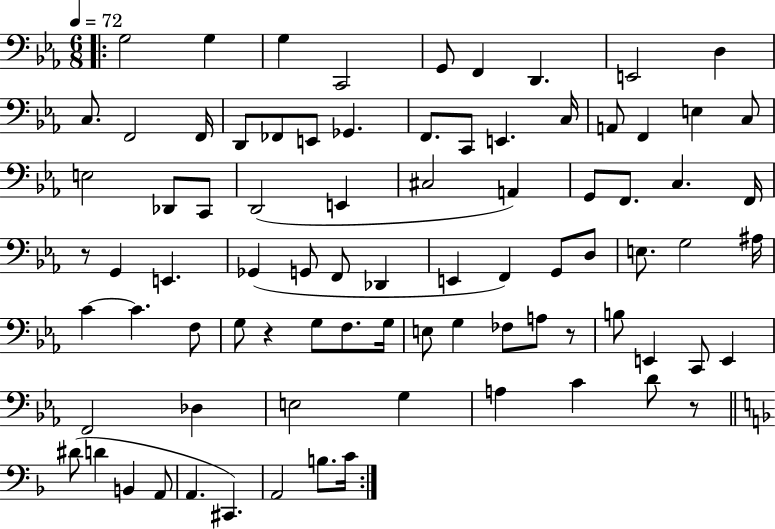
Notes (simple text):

G3/h G3/q G3/q C2/h G2/e F2/q D2/q. E2/h D3/q C3/e. F2/h F2/s D2/e Fb2/e E2/e Gb2/q. F2/e. C2/e E2/q. C3/s A2/e F2/q E3/q C3/e E3/h Db2/e C2/e D2/h E2/q C#3/h A2/q G2/e F2/e. C3/q. F2/s R/e G2/q E2/q. Gb2/q G2/e F2/e Db2/q E2/q F2/q G2/e D3/e E3/e. G3/h A#3/s C4/q C4/q. F3/e G3/e R/q G3/e F3/e. G3/s E3/e G3/q Fb3/e A3/e R/e B3/e E2/q C2/e E2/q F2/h Db3/q E3/h G3/q A3/q C4/q D4/e R/e D#4/e D4/q B2/q A2/e A2/q. C#2/q. A2/h B3/e. C4/s